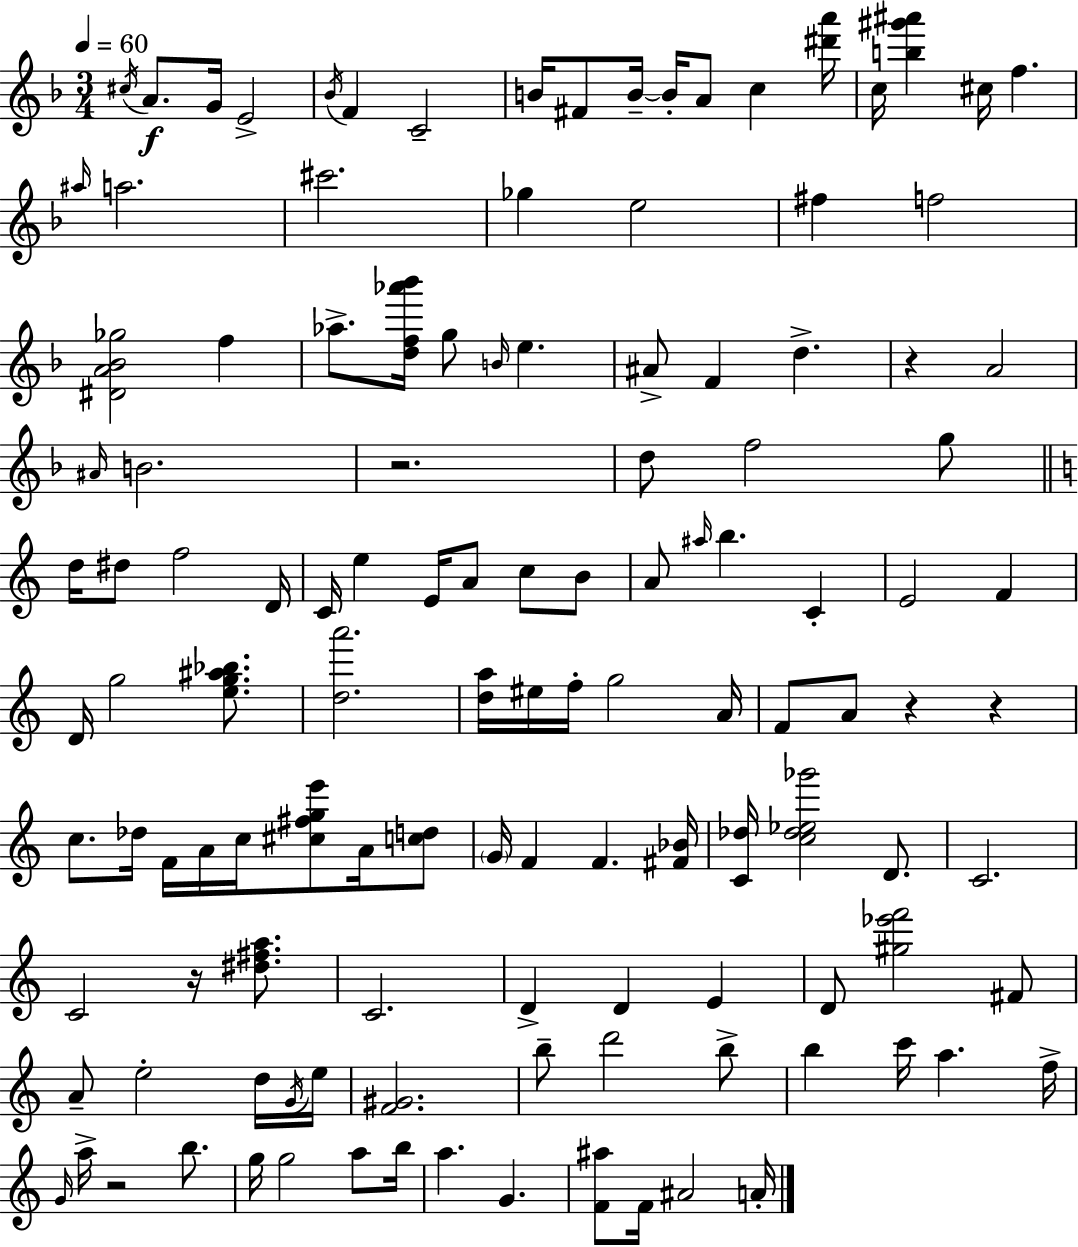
X:1
T:
M:3/4
L:1/8
Q:1/4=60
K:Dm
{/^c/2} !f!A3/2 G/2 !accent!E4 | {/B/2} F2 !tenuto!C4 | =B/2 ^F !tenuto!=B/2- .=B/2 A c2 [^d'a']/2 | c/2 [=b^g'^a']2 ^c/2 f3 |
{^a/2} =a6 | ^c'6 | _g2 e4 | ^f2 =f4 |
[^DAB_g]4 f2 | !accent!_a3/2 [df_a'b']/2 g {=B/2} e3 | !accent!^A F2 !accent!d3 | z2 A4 |
{^A/2} =B6 | z6 | d f4 g ||
K:C
d/2 ^d f4 =D/2 | C/2 e2 E/2 A c B | A {^a/2} b3 .C2 | E4 F2 |
D/2 g4 [eg^a_b]3/2 | [da']6 | [da]/2 ^e/2 .f/2 g4 A/2 | F A z2 z2 |
c3/2 _d/2 F/2 A/2 c/2 [^c^fge'] A/2 [=c=d] | G/2 F2 F3 [^F_B]/2 | [C_d]/2 [c_d_e_g']4 =D3/2 | C6 |
C4 z/2 [^d^fa]3/2 | C6 | !accent!D2 D2 E2 | D [^g_e'f']4 ^F |
!tenuto!A .e4 d/2 {/G/2} e/2 | [F^G]6 | !tenuto!b d'4 !accent!b | b2 c'/2 a3 !accent!f/2 |
{G/2} !accent!a/2 z4 b3/2 | g/2 g4 a b/2 | a3 G3 | [F^a] F/2 ^A4 .=A/2 |]